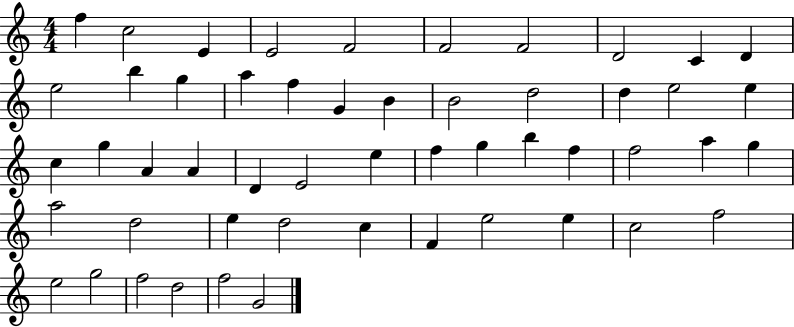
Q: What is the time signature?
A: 4/4